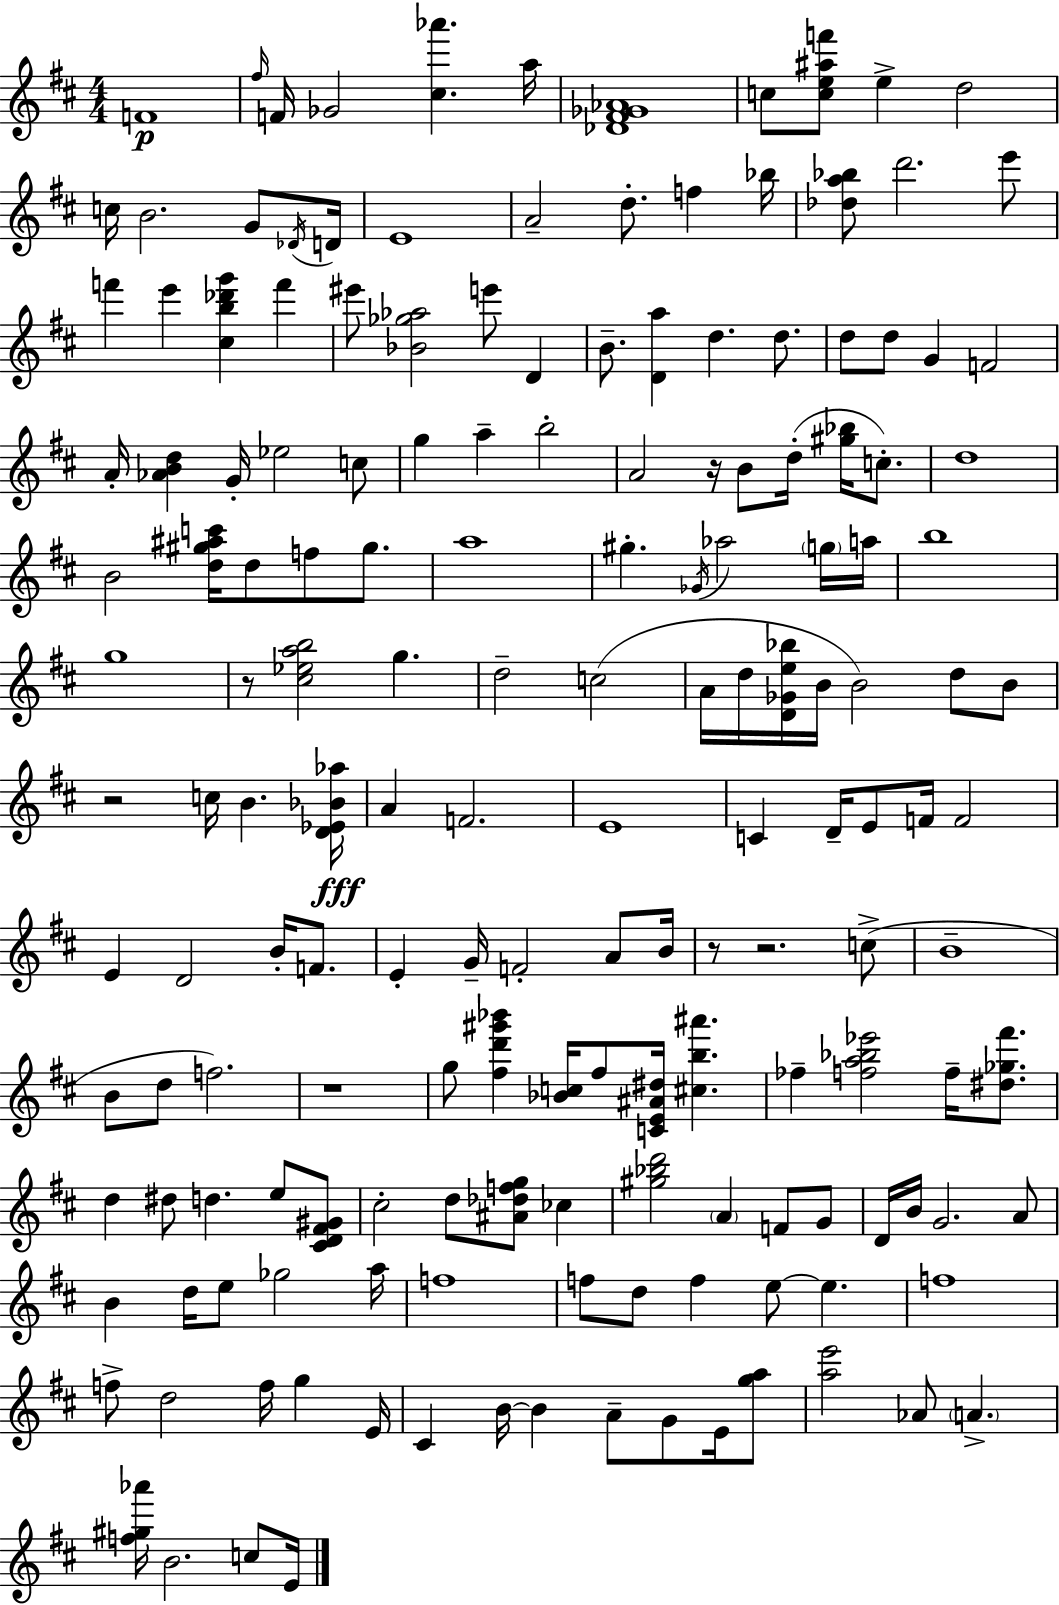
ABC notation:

X:1
T:
M:4/4
L:1/8
K:D
!p!=F8 | {f/2} =F/2 _G4 [c_a']3 =a/2 | [_DF_G_A]8 | =c [=ce^a=f'] !accent!e2 d4 |
=c/2 B6 G {/_D/2} =D/2 | E8 | !tenuto!A4 .d3/2 =f2 _b/2 | [_da_b] =d'6 e' |
=f'2 e'2 [cb_d'g']2 =f'2 | ^e' [_B_g_a]4 =e' D2 | !tenuto!B3/2 [Da]2 d3 d3/2 | d d G2 =F4 |
.A/2 [_ABd]2 .G/2 _e4 =c | g2 !tenuto!a2 .b4 | A4 z/2 B (.d/2 [^g_b]/2 .=c3/2) | d8 |
B4 [d^g^a=c']/2 d =f ^g3/2 | a8 | .^g3 {/_G/2} _a4 =g/2 =a/2 | b8 |
g8 | z [c_eab]4 g3 | !tenuto!d4 (=c4 | A/2 d/2 [D_Ge_b]/2 =B/2 =B4) d =B |
z4 =c/2 B3 !fff![D_E_B_a]/2 | A2 =F6 | E8 | =C2 !tenuto!D/2 E =F/2 =F4 |
E2 D4 .B/2 =F3/2 | .E2 !tenuto!G/2 .=F4 A B/2 | z z6 (!accent!=c | !tenuto!B8 |
B d =f6) | z8 | g [fd'^g'_b']2 [_B=c]/2 f [=CE^A^d]/2 [^c=b^a']3 | !tenuto!_f2 [=fa_b_e']4 !tenuto!=f/2 [^d_g^f']3/2 |
d2 ^d =d3 e [C=DF^G] | .c4 d [^A_d=fg] _c2 | [^g_bd']4 A2 =F =G | D/2 B/2 G6 A |
B2 d/2 e _g4 a/2 | =f8 | =f d =f2 e- e3 | =f8 |
!accent!=f d4 =f/2 g2 E/2 | C2 B/2- B2 !tenuto!A G E/2 [ga] | [ae']4 _A !accent!=A3 | [=f^g_a']/2 B6 =c E/2 |]